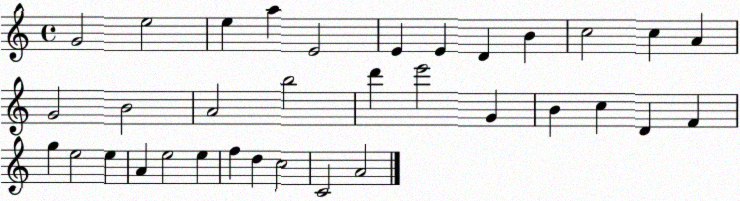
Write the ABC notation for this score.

X:1
T:
M:C
L:1/8
K:C
G4 e4 | e2 a2 E4 | E2 E2 D2 B2 | c4 c2 A2 |
G4 B4 | A4 b4 | d'2 e'4 G2 | B2 c2 D2 F2 |
g2 e4 e2 | A2 e4 e2 | f2 d2 c4 | C4 A4 |]